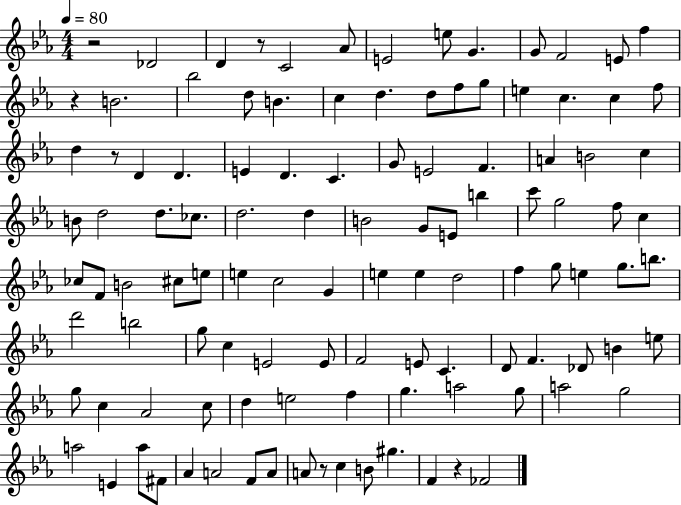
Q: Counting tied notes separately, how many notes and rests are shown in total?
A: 112